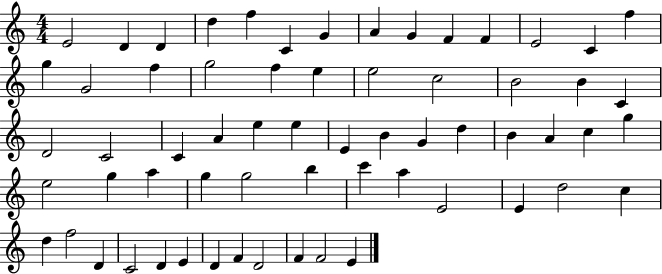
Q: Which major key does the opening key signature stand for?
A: C major